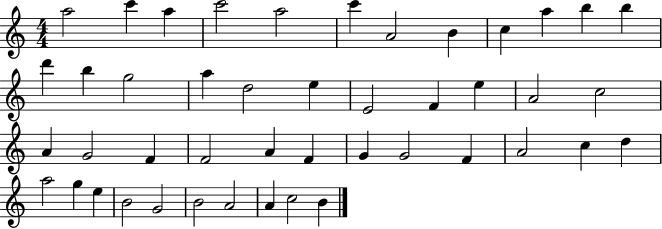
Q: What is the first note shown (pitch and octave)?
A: A5